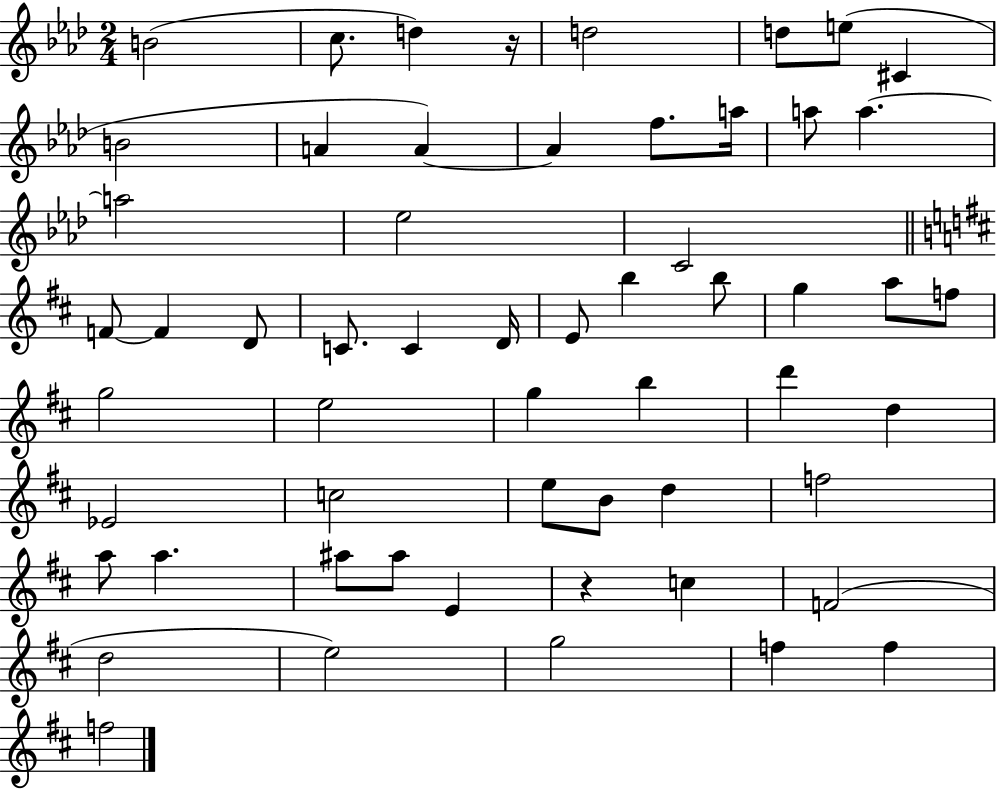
{
  \clef treble
  \numericTimeSignature
  \time 2/4
  \key aes \major
  b'2( | c''8. d''4) r16 | d''2 | d''8 e''8( cis'4 | \break b'2 | a'4 a'4~) | a'4 f''8. a''16 | a''8 a''4.~ | \break a''2 | ees''2 | c'2 | \bar "||" \break \key d \major f'8~ f'4 d'8 | c'8. c'4 d'16 | e'8 b''4 b''8 | g''4 a''8 f''8 | \break g''2 | e''2 | g''4 b''4 | d'''4 d''4 | \break ees'2 | c''2 | e''8 b'8 d''4 | f''2 | \break a''8 a''4. | ais''8 ais''8 e'4 | r4 c''4 | f'2( | \break d''2 | e''2) | g''2 | f''4 f''4 | \break f''2 | \bar "|."
}